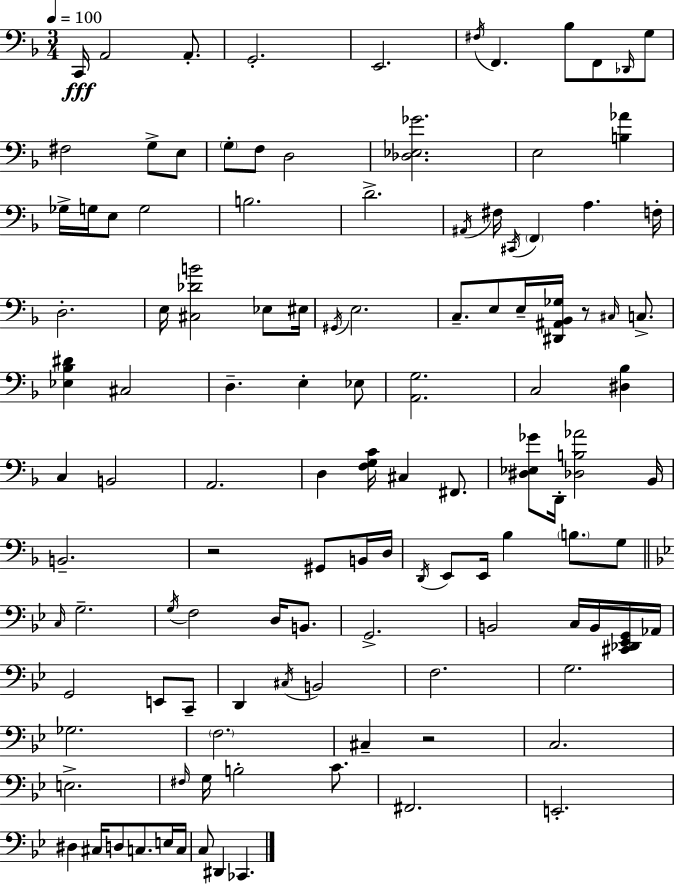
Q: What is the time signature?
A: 3/4